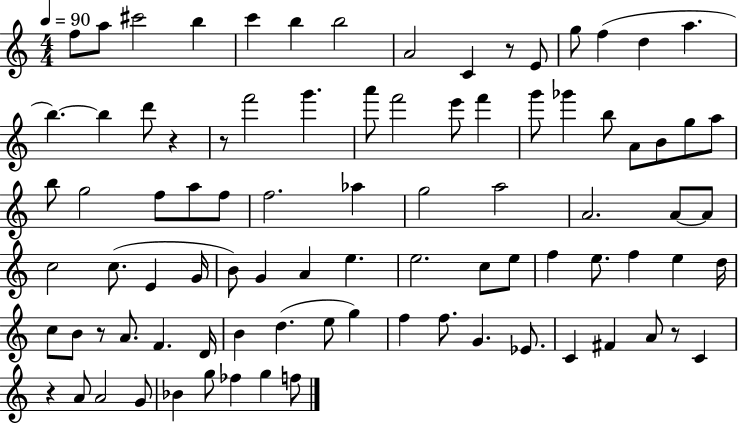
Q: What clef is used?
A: treble